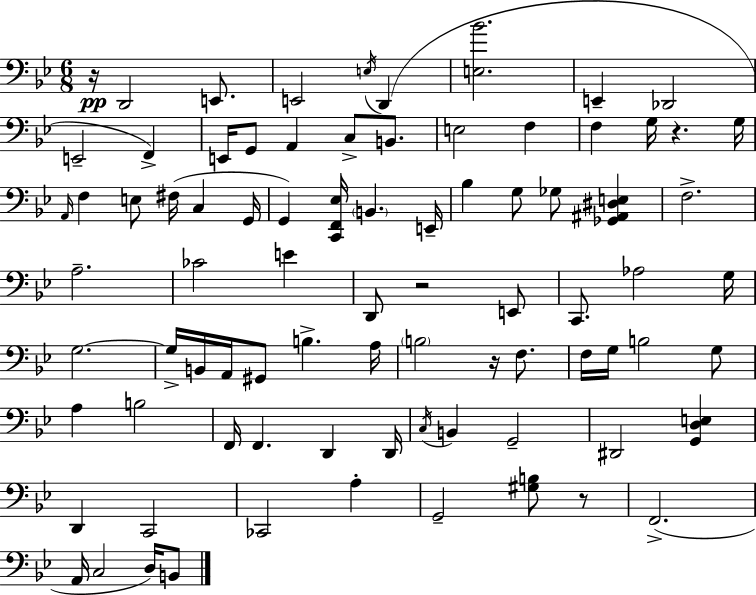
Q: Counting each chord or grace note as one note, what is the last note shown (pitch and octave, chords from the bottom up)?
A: B2